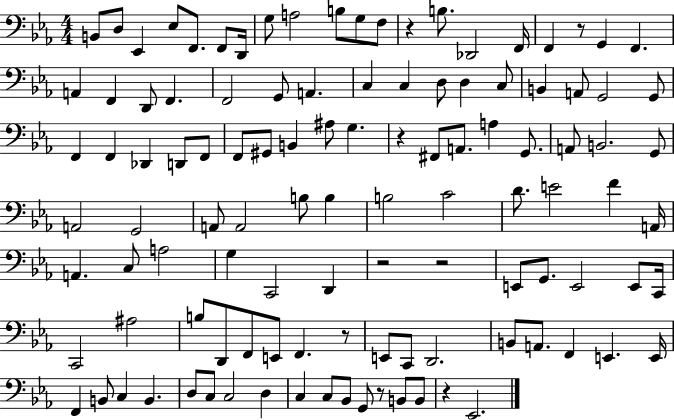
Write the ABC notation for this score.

X:1
T:
M:4/4
L:1/8
K:Eb clef=bass
=B,, D, E,,2 E, F,,3/2 F,, D,,/2 | G, =A,4 =B, G, F, | z2 =B,3/2 _D,,4 F,,/2 | F,,2 z G,,2 F,,3 |
=A,,2 F,,2 D,, F,,3 | F,,4 G,, =A,,3 | C,2 C,2 D, D,2 C, | =B,,2 =A,, G,,4 G,, |
F,,2 F,,2 _D,,2 =D,, F,, | F,, ^G,, =B,,2 ^A, =G,3 | z2 ^F,, =A,,3/2 =A,2 G,,3/2 | =A,, =B,,6 G,, |
=A,,4 G,,4 | =A,, =A,,4 =B, =B,2 | =B,4 C4 | D3/2 =E4 F2 =A,,/2 |
=A,,3 C, =A,4 | G,2 C,,4 D,,2 | z4 z4 | =E,, G,,3/2 =E,,4 =E,, C,,/2 |
C,,4 ^A,4 | =B, D,, F,, =E,, F,,3 z | =E,, C,, D,,6 | =B,, =A,,3/2 F,,2 =E,,3 =E,,/2 |
F,,2 =B,, C,2 =B,,3 | D, C, C,4 D,2 | C,2 C, B,, G,, z =B,, =B,, | z2 E,,6 |]